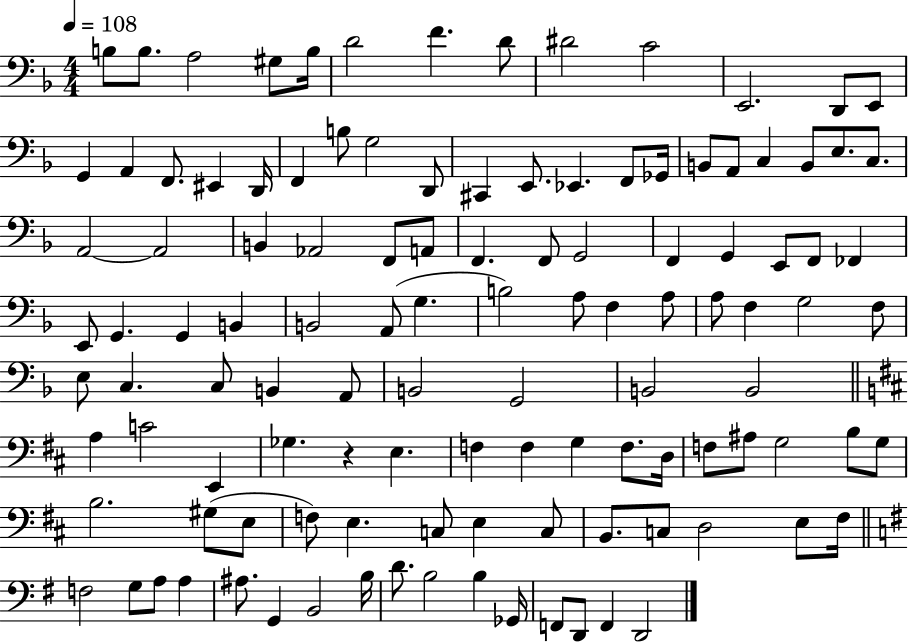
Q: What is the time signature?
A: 4/4